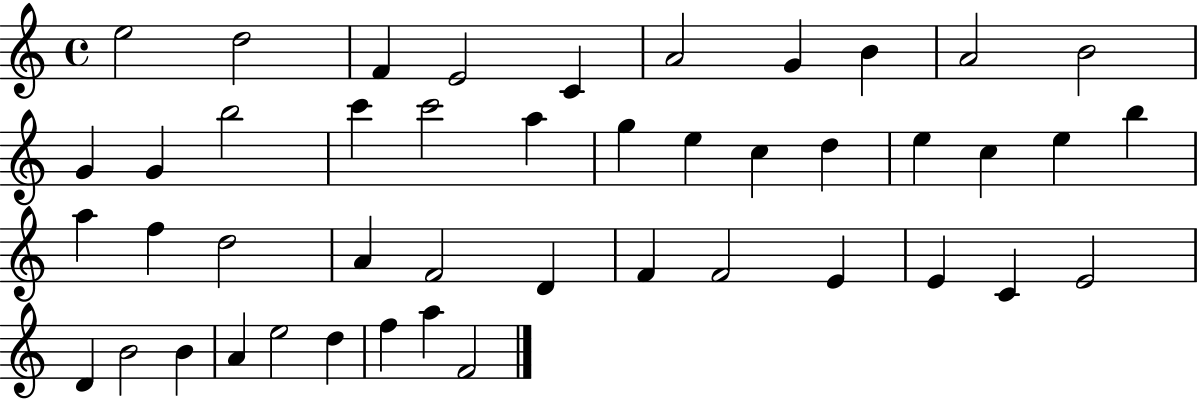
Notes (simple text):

E5/h D5/h F4/q E4/h C4/q A4/h G4/q B4/q A4/h B4/h G4/q G4/q B5/h C6/q C6/h A5/q G5/q E5/q C5/q D5/q E5/q C5/q E5/q B5/q A5/q F5/q D5/h A4/q F4/h D4/q F4/q F4/h E4/q E4/q C4/q E4/h D4/q B4/h B4/q A4/q E5/h D5/q F5/q A5/q F4/h